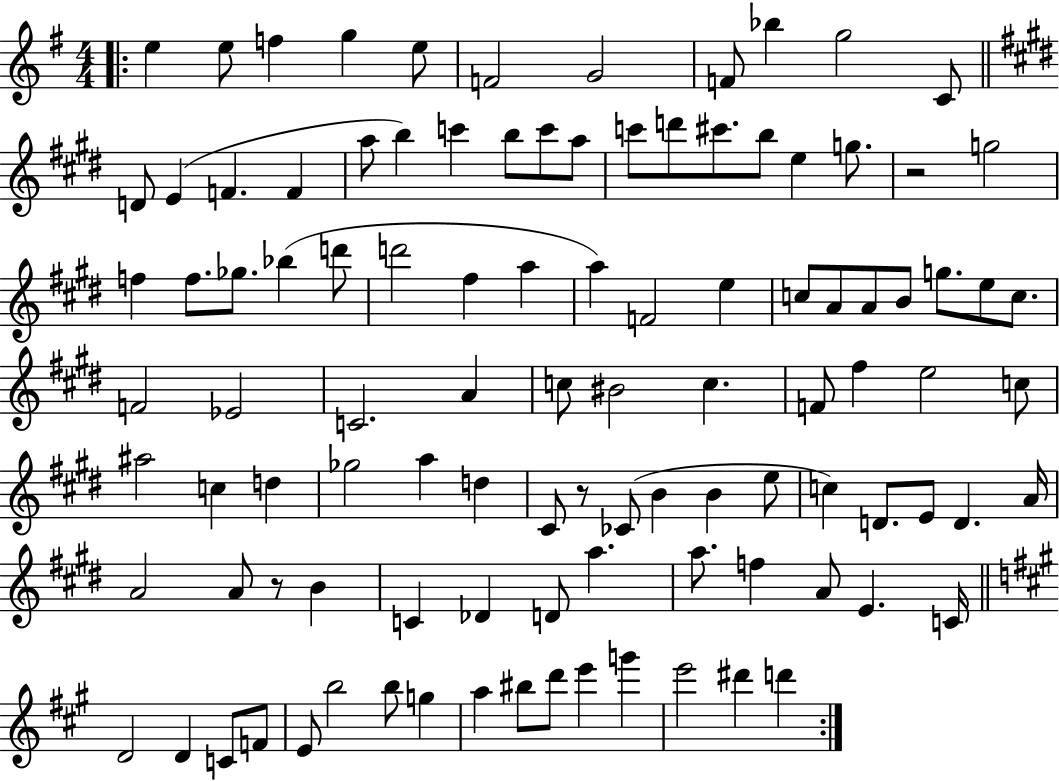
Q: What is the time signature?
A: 4/4